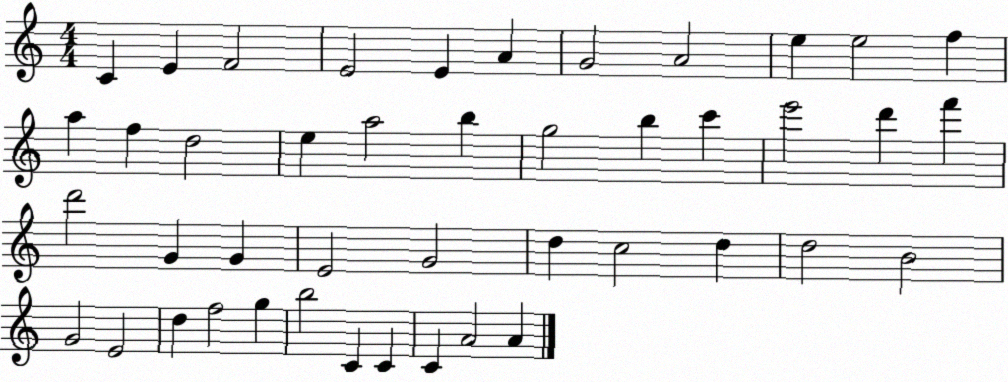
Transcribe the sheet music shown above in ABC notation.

X:1
T:
M:4/4
L:1/8
K:C
C2 E2 F4 | E4 E2 A2 | G4 A4 | e2 e4 f2 |
a2 f2 d4 | e2 a4 b2 | g4 b2 c'2 | e'4 d'2 f'2 |
d'4 G2 G2 | E4 G4 | d2 c4 d2 | d4 B4 |
G4 E4 | d2 f4 g2 | b4 C2 C2 | C2 A4 A2 |]